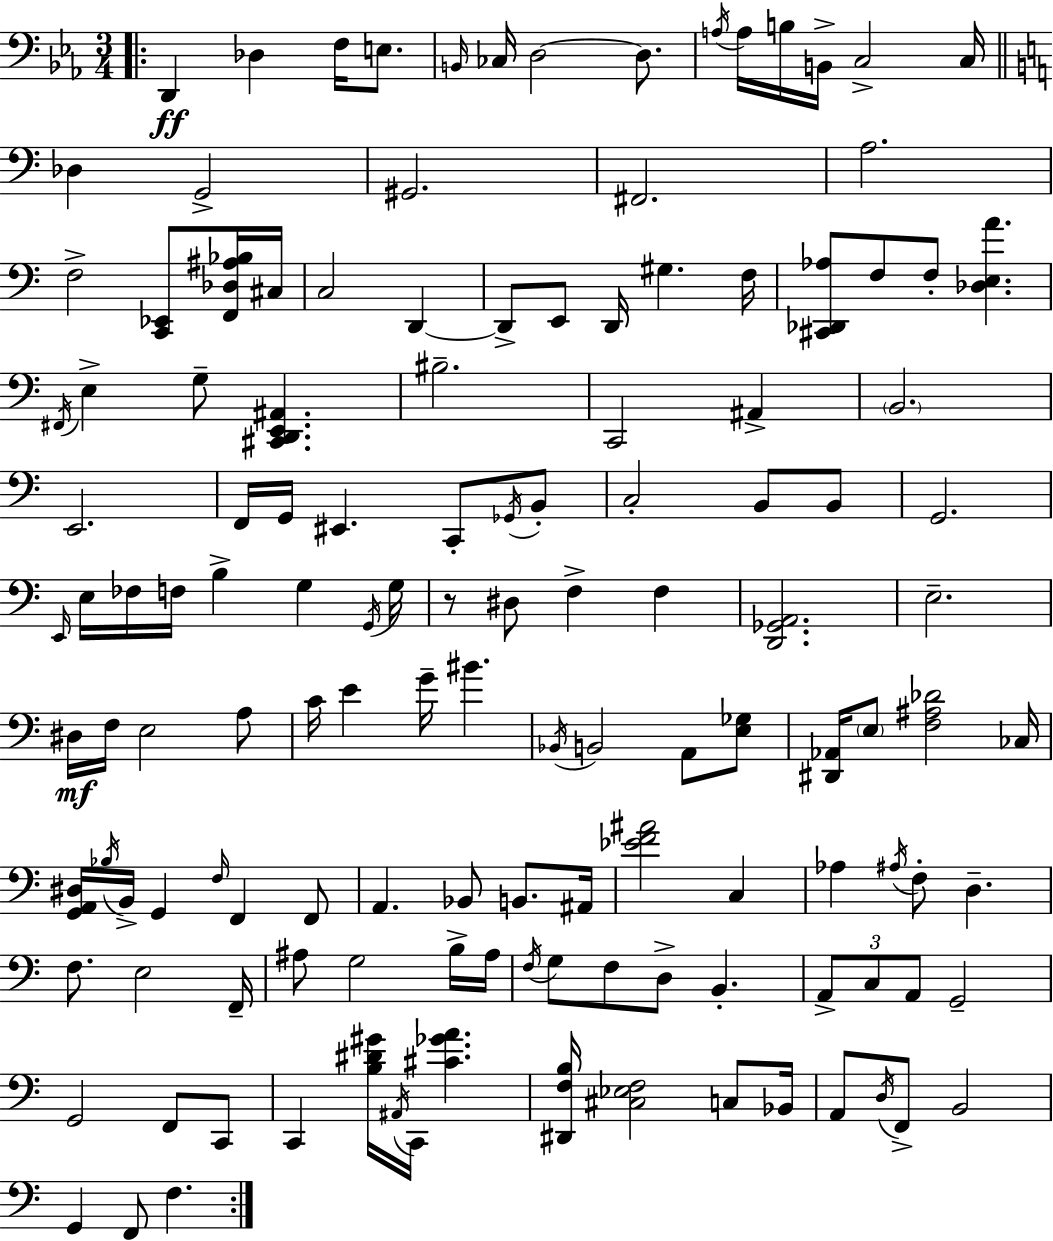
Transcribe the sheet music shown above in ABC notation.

X:1
T:
M:3/4
L:1/8
K:Eb clef=bass
|: !ff!D,,2 _D,2 F,/2 =E,3/2 | {=B,,/2} _C,/2 D,4- D,3/2 | {/=A,/2} =A,/2 =B,/2 !accent!=B,,/2 !accent!C,4 C,/2 ||
K:C clef=bass
_D,2 !accent!G,,4 | ^G,,6 | ^F,,6 | A,6 |
!accent!F,4 [C,,_E,,] [F,,_D,^A,_B,]/2 ^C,/2 | C,4 D,,2- | !accent!D,, E,, D,,/2 ^G,3 F,/2 | [^C,,_D,,_A,] F, .F, [_D,E,=A]3 |
{/^F,,/2} !accent!E,2 !tenuto!G, [^C,,D,,E,,^A,,]3 | !tenuto!^B,6 | C,,4 !accent!^A,,2 | B,,6 |
E,,6 | F,,/2 G,,/2 ^E,,3 .C,, {/_G,,/2} .B,, | .C,4 B,, B,, | G,,6 |
{E,,/2} E,/2 _F,/2 =F,/2 !accent!B,2 G,2 {/G,,/2} G,/2 | z ^D, !accent!F,2 F,2 | [D,,_G,,A,,]6 | !tenuto!E,6 |
!mf!^D,/2 F,/2 E,4 A, | C/2 E2 !tenuto!G/2 ^B3 | {/_B,,/2} =B,,4 A,, [E,_G,] | [^D,,_A,,]/2 E, [F,^A,_D]4 _C,/2 |
[G,,A,,^D,]/2 {/_B,/2} !accent!=B,,/2 G,,2 {F,/2} F,,2 F,, | A,,3 _B,, =B,,3/2 ^A,,/2 | [_EF^A]4 C,2 | _A,2 {/^A,/2} .F, !tenuto!D,3 |
F,3/2 E,4 !tenuto!F,,/2 | ^A, G,4 !accent!B,/2 ^A,/2 | {/F,/2} G, F, !accent!D, .B,,3 | (3!accent!A,, C, A,, !tenuto!G,,4 |
G,,4 F,, C,, | C,,2 [B,^D^G]/2 {/^A,,/2} C,,/2 [^C_G=A]3 | [^D,,F,B,]/2 [^C,_E,F,]4 =C, _B,,/2 | A,, {/D,/2} !accent!F,, B,,4 |
G,,2 F,, F,3 :|